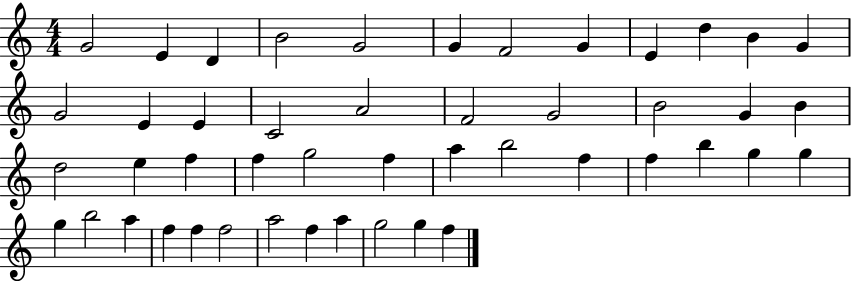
G4/h E4/q D4/q B4/h G4/h G4/q F4/h G4/q E4/q D5/q B4/q G4/q G4/h E4/q E4/q C4/h A4/h F4/h G4/h B4/h G4/q B4/q D5/h E5/q F5/q F5/q G5/h F5/q A5/q B5/h F5/q F5/q B5/q G5/q G5/q G5/q B5/h A5/q F5/q F5/q F5/h A5/h F5/q A5/q G5/h G5/q F5/q